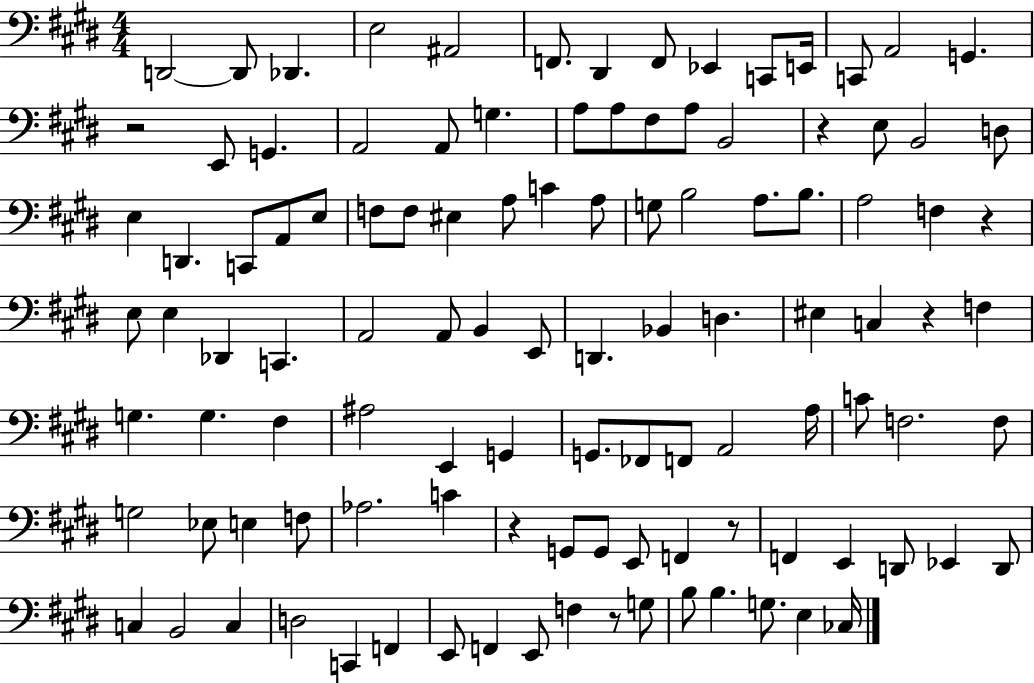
D2/h D2/e Db2/q. E3/h A#2/h F2/e. D#2/q F2/e Eb2/q C2/e E2/s C2/e A2/h G2/q. R/h E2/e G2/q. A2/h A2/e G3/q. A3/e A3/e F#3/e A3/e B2/h R/q E3/e B2/h D3/e E3/q D2/q. C2/e A2/e E3/e F3/e F3/e E#3/q A3/e C4/q A3/e G3/e B3/h A3/e. B3/e. A3/h F3/q R/q E3/e E3/q Db2/q C2/q. A2/h A2/e B2/q E2/e D2/q. Bb2/q D3/q. E#3/q C3/q R/q F3/q G3/q. G3/q. F#3/q A#3/h E2/q G2/q G2/e. Fb2/e F2/e A2/h A3/s C4/e F3/h. F3/e G3/h Eb3/e E3/q F3/e Ab3/h. C4/q R/q G2/e G2/e E2/e F2/q R/e F2/q E2/q D2/e Eb2/q D2/e C3/q B2/h C3/q D3/h C2/q F2/q E2/e F2/q E2/e F3/q R/e G3/e B3/e B3/q. G3/e. E3/q Cb3/s